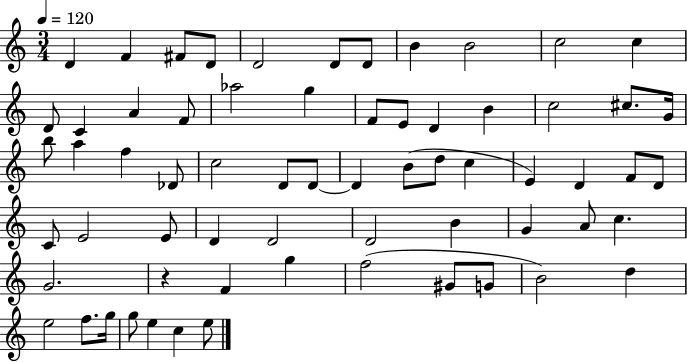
X:1
T:
M:3/4
L:1/8
Q:1/4=120
K:C
D2 F2 ^F D | D4 D D | B2 B4 | c4 c2 |
D C2 A2 F | _a4 g2 | F E D2 B2 | c4 ^c3/2 G/2 |
b a2 f2 _D | c4 D D- | D2 (B d c2 | E2) D2 F D |
C E4 E | D2 D4 | D4 B2 | G2 A c3 |
G6 | z2 F2 g2 | (f4 ^G =G | B4) d2 |
e4 f3/2 g/2 | g e2 c2 e |]